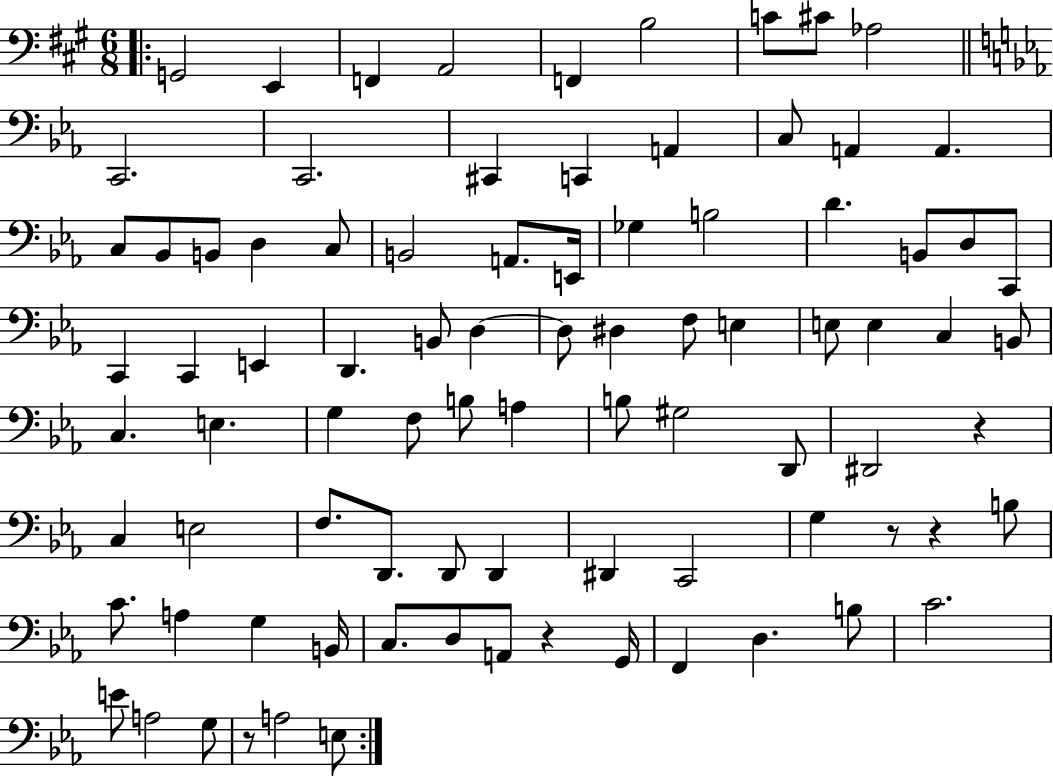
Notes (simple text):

G2/h E2/q F2/q A2/h F2/q B3/h C4/e C#4/e Ab3/h C2/h. C2/h. C#2/q C2/q A2/q C3/e A2/q A2/q. C3/e Bb2/e B2/e D3/q C3/e B2/h A2/e. E2/s Gb3/q B3/h D4/q. B2/e D3/e C2/e C2/q C2/q E2/q D2/q. B2/e D3/q D3/e D#3/q F3/e E3/q E3/e E3/q C3/q B2/e C3/q. E3/q. G3/q F3/e B3/e A3/q B3/e G#3/h D2/e D#2/h R/q C3/q E3/h F3/e. D2/e. D2/e D2/q D#2/q C2/h G3/q R/e R/q B3/e C4/e. A3/q G3/q B2/s C3/e. D3/e A2/e R/q G2/s F2/q D3/q. B3/e C4/h. E4/e A3/h G3/e R/e A3/h E3/e